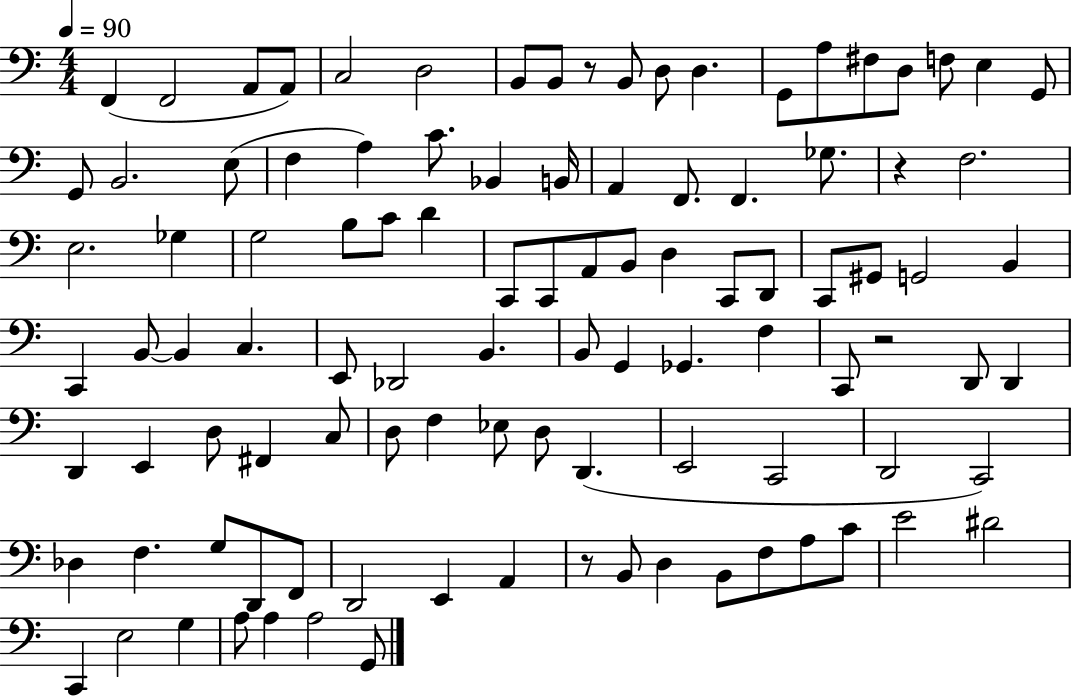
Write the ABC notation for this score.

X:1
T:
M:4/4
L:1/8
Q:1/4=90
K:C clef=bass
(F,,2 F,,4 A,, A,,) | C,4 D,4 | B,, B,, z B,, D, D,3 | G,, A, ^F, D, =F, E,2 G,, |
G,, B,,6 (E, | F,2 A,2) C3/2 _B,,2 =B,,/2 | A,,2 F,,3/2 F,,3 _G,3/2 | z2 F,6 |
E,6 _G,2 | G,4 B, C D2 | C,, C,, A,, B,, D,2 C,, D,, | C,, ^G,, =G,,4 B,,2 |
C,,2 B,,- B,,2 C,3 | E,, _D,,4 B,,3 | B,, G,,2 _G,,3 F,2 | C,, z4 D,, D,,2 |
D,,2 E,,2 D, ^F,,2 C, | D, F,2 _E, D, (D,,3 | E,,4 C,,4 | D,,4 C,,4) |
_D,2 F,3 G, =D,, F,, | D,,4 E,,2 A,,2 | z B,, D,2 B,, F, A, C | E4 ^D4 |
C,,2 E,4 G,2 | A, A,2 A,4 G,, |]